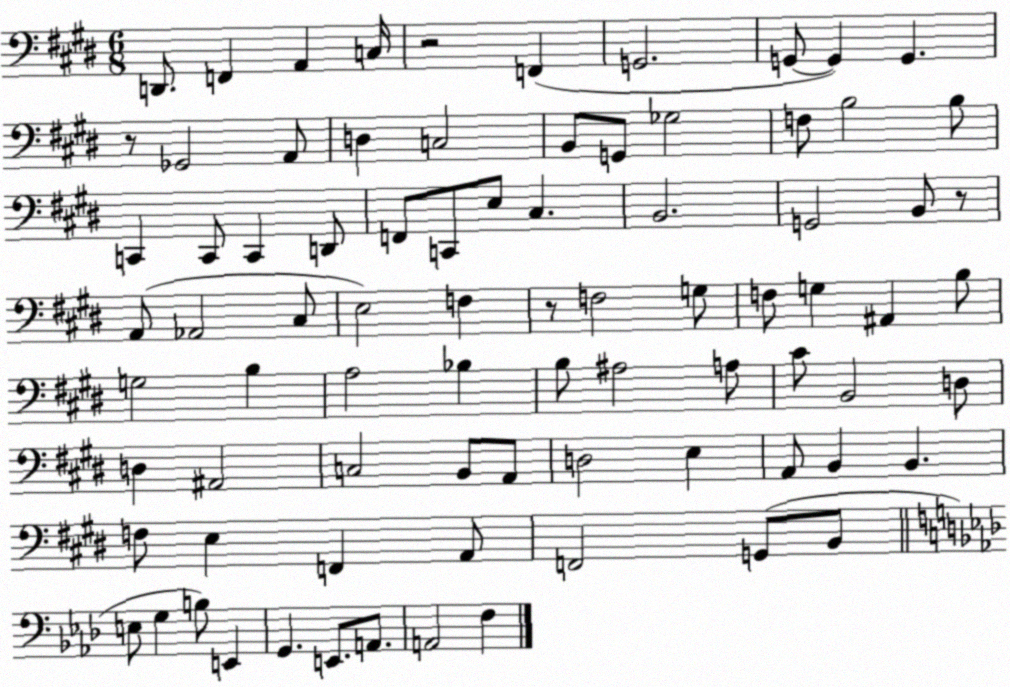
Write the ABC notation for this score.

X:1
T:
M:6/8
L:1/8
K:E clef=bass
=D,,3/2 =F,,2 A,,2 =C,/2 | z4 (=F,,2 | =G,,6 | =G,,- =G,,2) =G,,3 |
z _G,,4 A,, | =D,2 =C,4 | B,, =G,, _G,4 | =F, B,4 B, |
=C,,2 =C,, =C,,2 =D,, | =F,, =C,, E, ^C,3 | B,,6 | =G,,4 B,, z |
(A,, _A,,4 C, | E,4) =F,2 | z =F,4 =G, | =F, =G,2 ^A,,2 B, |
=G,4 B,2 | A,4 _B,2 | B, ^A,4 =A, | C B,,4 =D, |
=D,2 ^A,,4 | =C,4 B,, A,, | =D,4 E,2 | A,, B,,2 B,,3 |
=F, E,2 =F,,2 A,, | =F,,4 (=G,, B,, ||
K:Ab clef=bass
=E, G,2 =B,) =E,,2 | G,,3 =E,,3/2 =A,,3/2 | =A,,4 F,2 |]